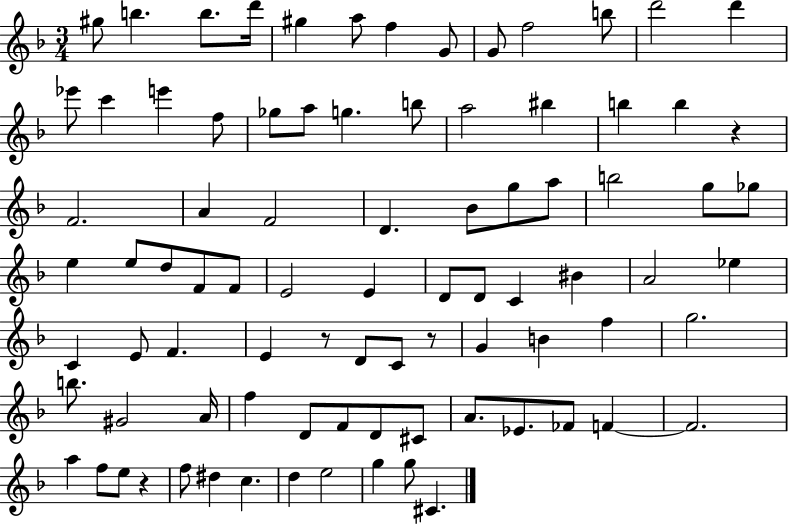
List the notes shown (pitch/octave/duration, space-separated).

G#5/e B5/q. B5/e. D6/s G#5/q A5/e F5/q G4/e G4/e F5/h B5/e D6/h D6/q Eb6/e C6/q E6/q F5/e Gb5/e A5/e G5/q. B5/e A5/h B#5/q B5/q B5/q R/q F4/h. A4/q F4/h D4/q. Bb4/e G5/e A5/e B5/h G5/e Gb5/e E5/q E5/e D5/e F4/e F4/e E4/h E4/q D4/e D4/e C4/q B#4/q A4/h Eb5/q C4/q E4/e F4/q. E4/q R/e D4/e C4/e R/e G4/q B4/q F5/q G5/h. B5/e. G#4/h A4/s F5/q D4/e F4/e D4/e C#4/e A4/e. Eb4/e. Fb4/e F4/q F4/h. A5/q F5/e E5/e R/q F5/e D#5/q C5/q. D5/q E5/h G5/q G5/e C#4/q.